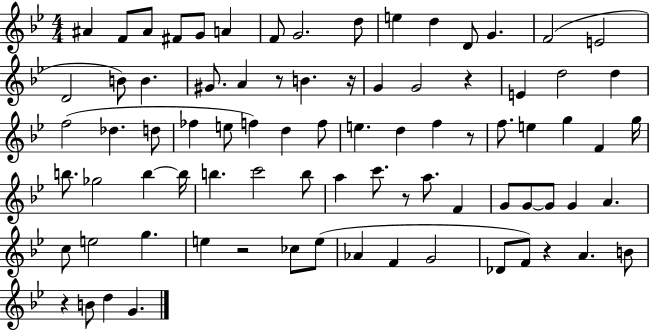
{
  \clef treble
  \numericTimeSignature
  \time 4/4
  \key bes \major
  ais'4 f'8 ais'8 fis'8 g'8 a'4 | f'8 g'2. d''8 | e''4 d''4 d'8 g'4. | f'2( e'2 | \break d'2 b'8) b'4. | gis'8. a'4 r8 b'4. r16 | g'4 g'2 r4 | e'4 d''2 d''4 | \break f''2( des''4. d''8 | fes''4 e''8 f''4) d''4 f''8 | e''4. d''4 f''4 r8 | f''8. e''4 g''4 f'4 g''16 | \break b''8. ges''2 b''4~ b''16 | b''4. c'''2 b''8 | a''4 c'''8. r8 a''8. f'4 | g'8 g'8~ g'8 g'4 a'4. | \break c''8 e''2 g''4. | e''4 r2 ces''8 e''8( | aes'4 f'4 g'2 | des'8 f'8) r4 a'4. b'8 | \break r4 b'8 d''4 g'4. | \bar "|."
}